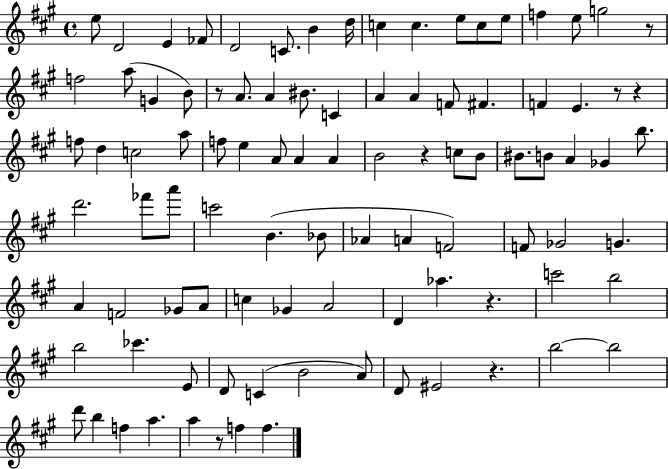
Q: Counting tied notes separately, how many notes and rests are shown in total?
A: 96